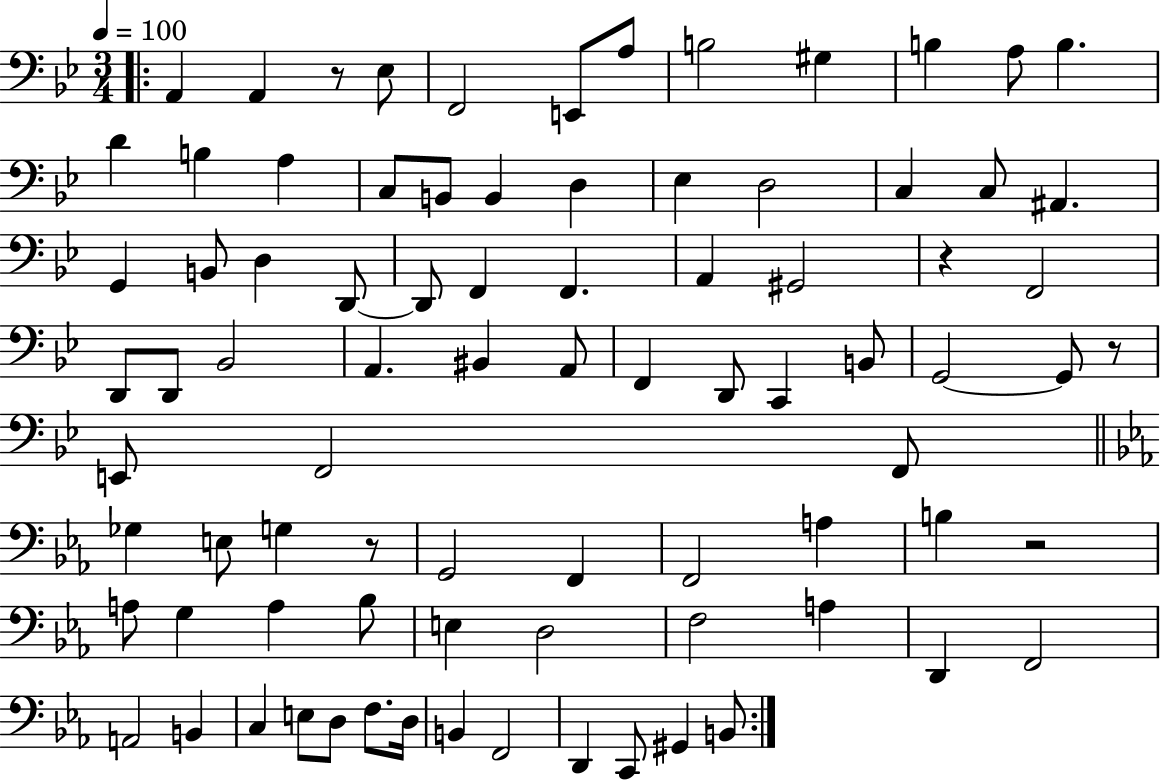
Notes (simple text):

A2/q A2/q R/e Eb3/e F2/h E2/e A3/e B3/h G#3/q B3/q A3/e B3/q. D4/q B3/q A3/q C3/e B2/e B2/q D3/q Eb3/q D3/h C3/q C3/e A#2/q. G2/q B2/e D3/q D2/e D2/e F2/q F2/q. A2/q G#2/h R/q F2/h D2/e D2/e Bb2/h A2/q. B#2/q A2/e F2/q D2/e C2/q B2/e G2/h G2/e R/e E2/e F2/h F2/e Gb3/q E3/e G3/q R/e G2/h F2/q F2/h A3/q B3/q R/h A3/e G3/q A3/q Bb3/e E3/q D3/h F3/h A3/q D2/q F2/h A2/h B2/q C3/q E3/e D3/e F3/e. D3/s B2/q F2/h D2/q C2/e G#2/q B2/e